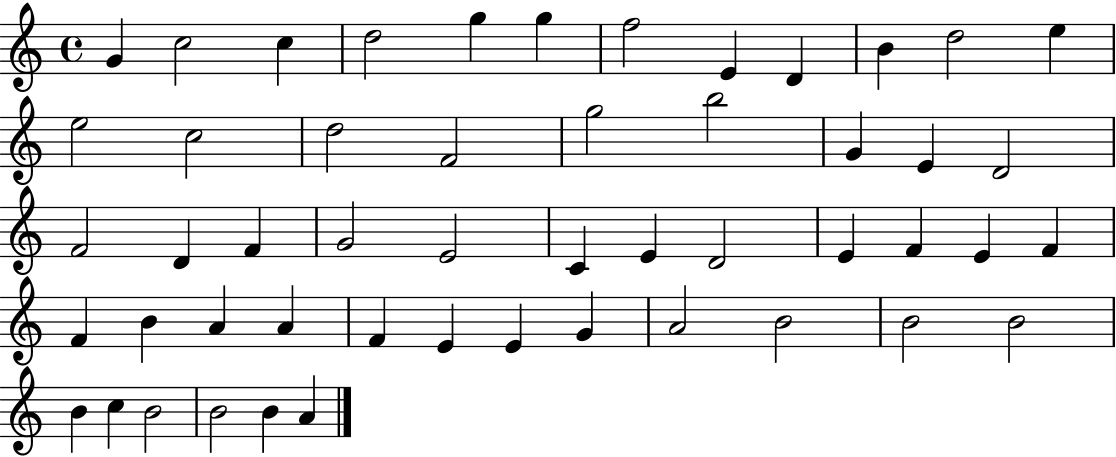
G4/q C5/h C5/q D5/h G5/q G5/q F5/h E4/q D4/q B4/q D5/h E5/q E5/h C5/h D5/h F4/h G5/h B5/h G4/q E4/q D4/h F4/h D4/q F4/q G4/h E4/h C4/q E4/q D4/h E4/q F4/q E4/q F4/q F4/q B4/q A4/q A4/q F4/q E4/q E4/q G4/q A4/h B4/h B4/h B4/h B4/q C5/q B4/h B4/h B4/q A4/q